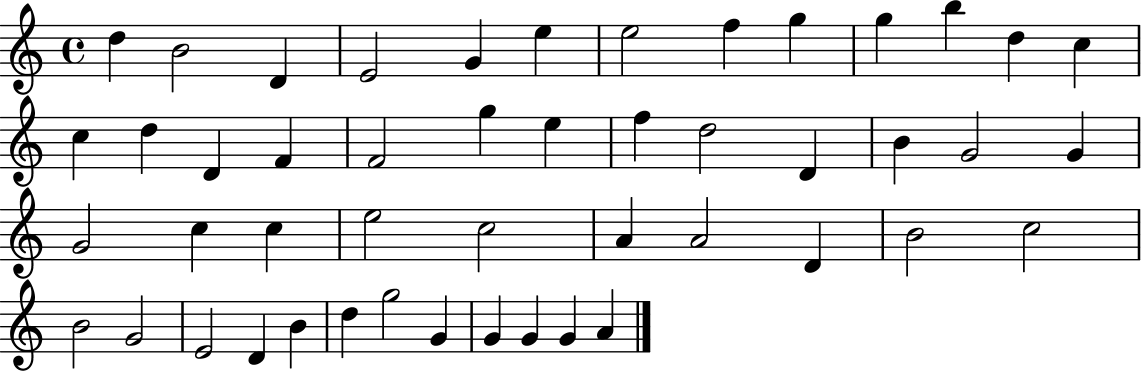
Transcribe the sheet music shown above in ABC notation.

X:1
T:
M:C
L:1/8
K:C
d2 B4 D2 | E4 G2 e2 | e4 f2 g2 | g2 b2 d2 c2 |
c2 d2 D2 F2 | F4 g2 e2 | f2 d4 D2 | B2 G4 G2 |
G4 c2 c2 | e4 c4 | A2 A4 D2 | B4 c4 |
B4 G4 | E4 D2 B2 | d2 g4 G2 | G2 G2 G2 A2 |]